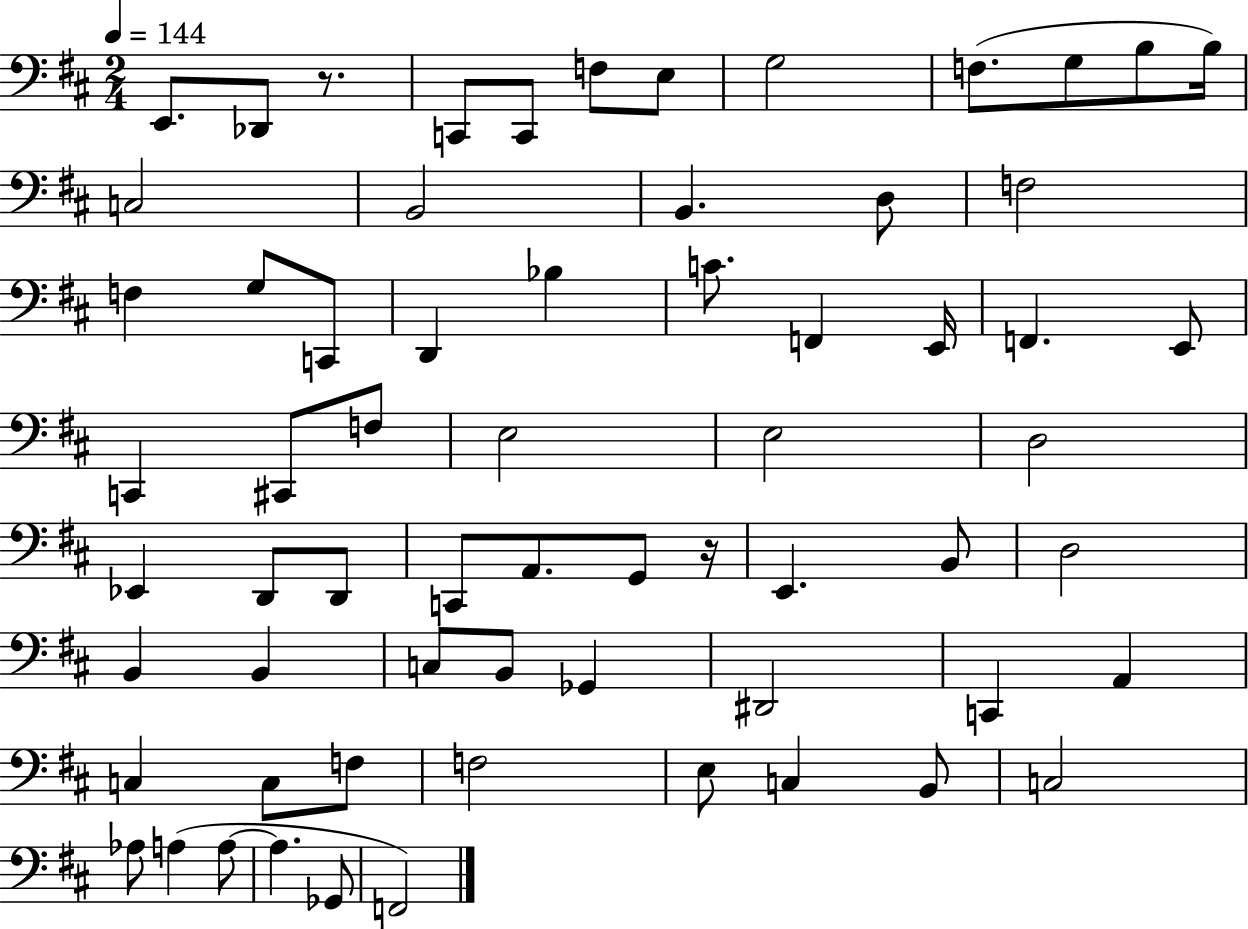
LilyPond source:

{
  \clef bass
  \numericTimeSignature
  \time 2/4
  \key d \major
  \tempo 4 = 144
  e,8. des,8 r8. | c,8 c,8 f8 e8 | g2 | f8.( g8 b8 b16) | \break c2 | b,2 | b,4. d8 | f2 | \break f4 g8 c,8 | d,4 bes4 | c'8. f,4 e,16 | f,4. e,8 | \break c,4 cis,8 f8 | e2 | e2 | d2 | \break ees,4 d,8 d,8 | c,8 a,8. g,8 r16 | e,4. b,8 | d2 | \break b,4 b,4 | c8 b,8 ges,4 | dis,2 | c,4 a,4 | \break c4 c8 f8 | f2 | e8 c4 b,8 | c2 | \break aes8 a4( a8~ | a4. ges,8 | f,2) | \bar "|."
}